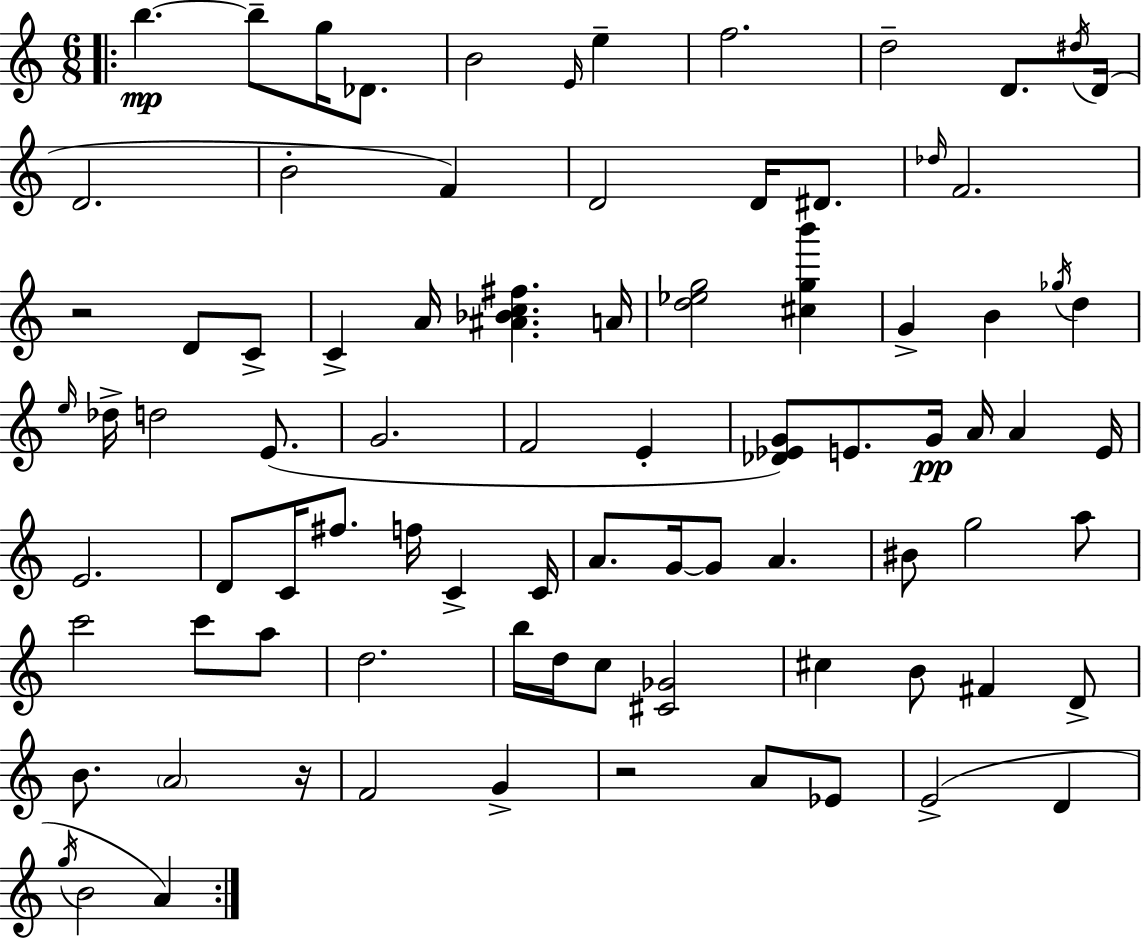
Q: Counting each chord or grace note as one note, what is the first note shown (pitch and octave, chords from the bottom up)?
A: B5